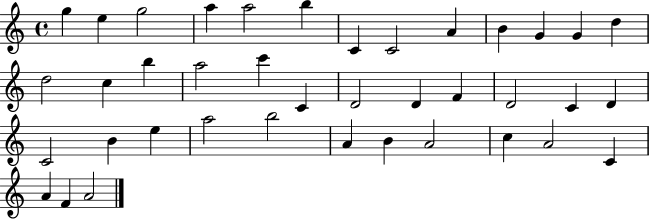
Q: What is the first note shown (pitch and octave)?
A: G5